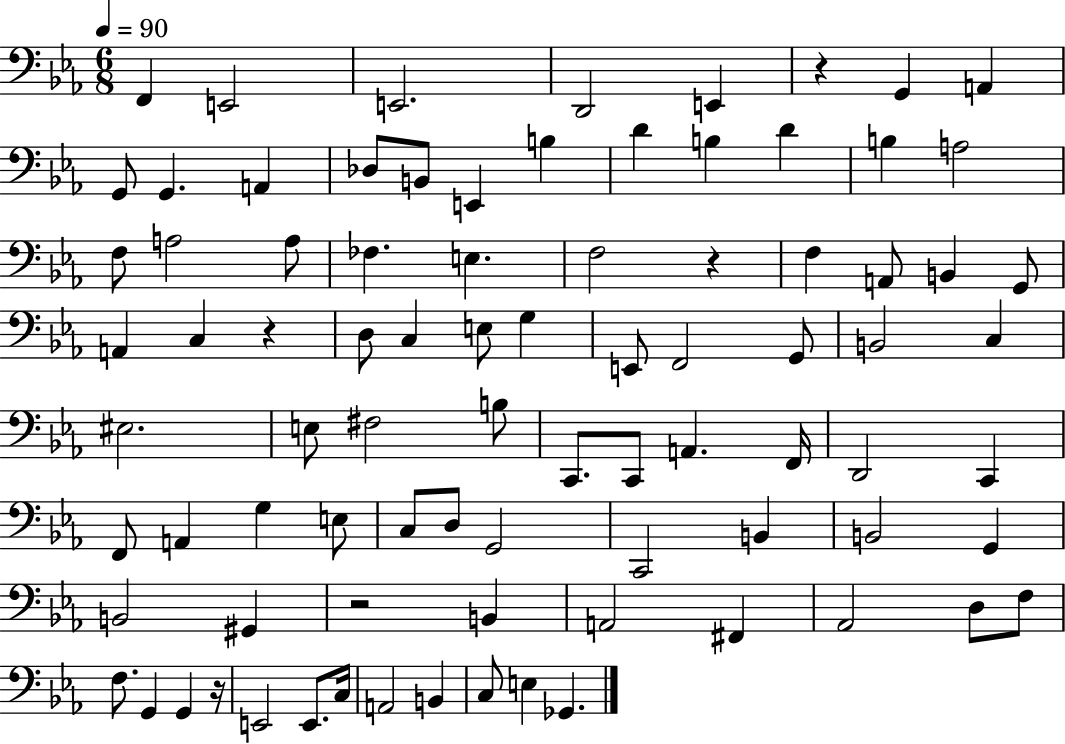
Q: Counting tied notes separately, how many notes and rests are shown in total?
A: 85